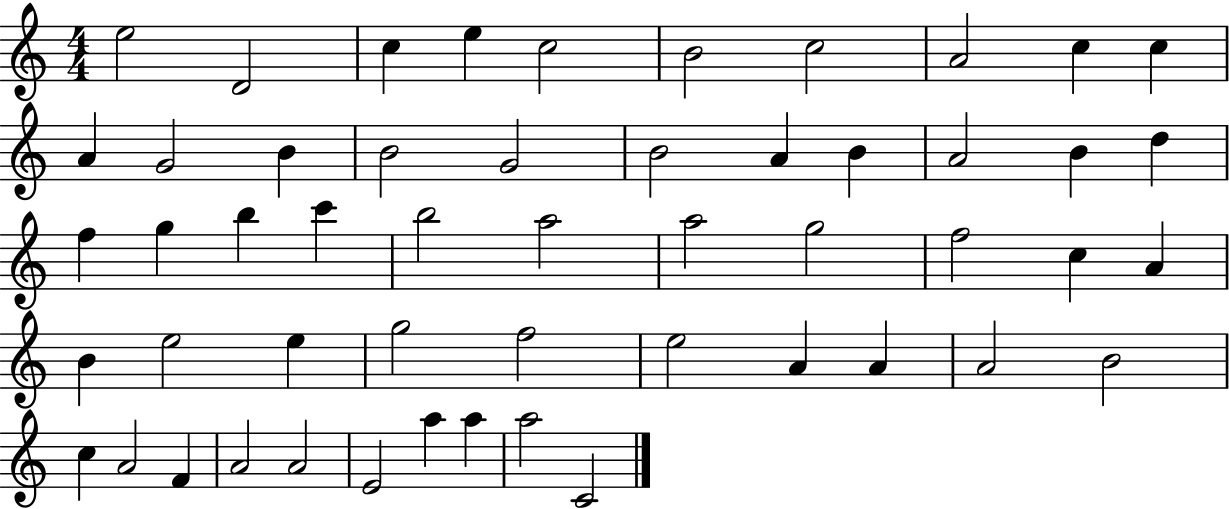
E5/h D4/h C5/q E5/q C5/h B4/h C5/h A4/h C5/q C5/q A4/q G4/h B4/q B4/h G4/h B4/h A4/q B4/q A4/h B4/q D5/q F5/q G5/q B5/q C6/q B5/h A5/h A5/h G5/h F5/h C5/q A4/q B4/q E5/h E5/q G5/h F5/h E5/h A4/q A4/q A4/h B4/h C5/q A4/h F4/q A4/h A4/h E4/h A5/q A5/q A5/h C4/h